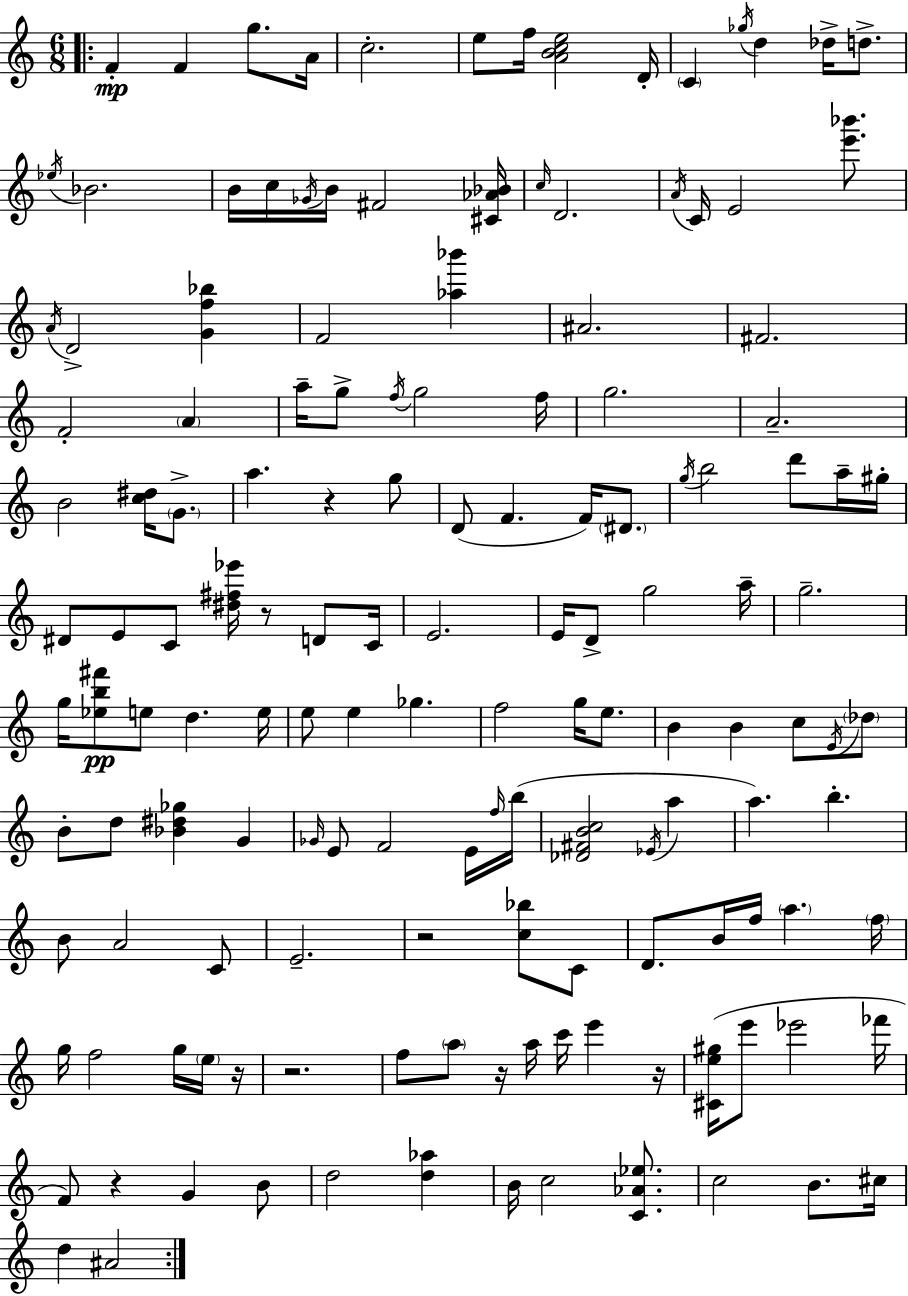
F4/q F4/q G5/e. A4/s C5/h. E5/e F5/s [A4,B4,C5,E5]/h D4/s C4/q {Gb5/s} D5/q Db5/s D5/e. {Eb5/s} Bb4/h. B4/s C5/s {Gb4/s} B4/s F#4/h [C#4,Ab4,Bb4]/s {C5/s} D4/h. {A4/s} C4/s E4/h [E6,Bb6]/e. {A4/s} D4/h [G4,F5,Bb5]/q F4/h [Ab5,Bb6]/q A#4/h. F#4/h. F4/h A4/q A5/s G5/e {F5/s} G5/h F5/s G5/h. A4/h. B4/h [C5,D#5]/s G4/e. A5/q. R/q G5/e D4/e F4/q. F4/s D#4/e. {G5/s} B5/h D6/e A5/s G#5/s D#4/e E4/e C4/e [D#5,F#5,Eb6]/s R/e D4/e C4/s E4/h. E4/s D4/e G5/h A5/s G5/h. G5/s [Eb5,B5,F#6]/e E5/e D5/q. E5/s E5/e E5/q Gb5/q. F5/h G5/s E5/e. B4/q B4/q C5/e {E4/s} Db5/e B4/e D5/e [Bb4,D#5,Gb5]/q G4/q {Gb4/s} E4/e F4/h E4/s {F5/s} B5/s [Db4,F#4,B4,C5]/h {Eb4/s} A5/q A5/q. B5/q. B4/e A4/h C4/e E4/h. R/h [C5,Bb5]/e C4/e D4/e. B4/s F5/s A5/q. F5/s G5/s F5/h G5/s E5/s R/s R/h. F5/e A5/e R/s A5/s C6/s E6/q R/s [C#4,E5,G#5]/s E6/e Eb6/h Fb6/s F4/e R/q G4/q B4/e D5/h [D5,Ab5]/q B4/s C5/h [C4,Ab4,Eb5]/e. C5/h B4/e. C#5/s D5/q A#4/h